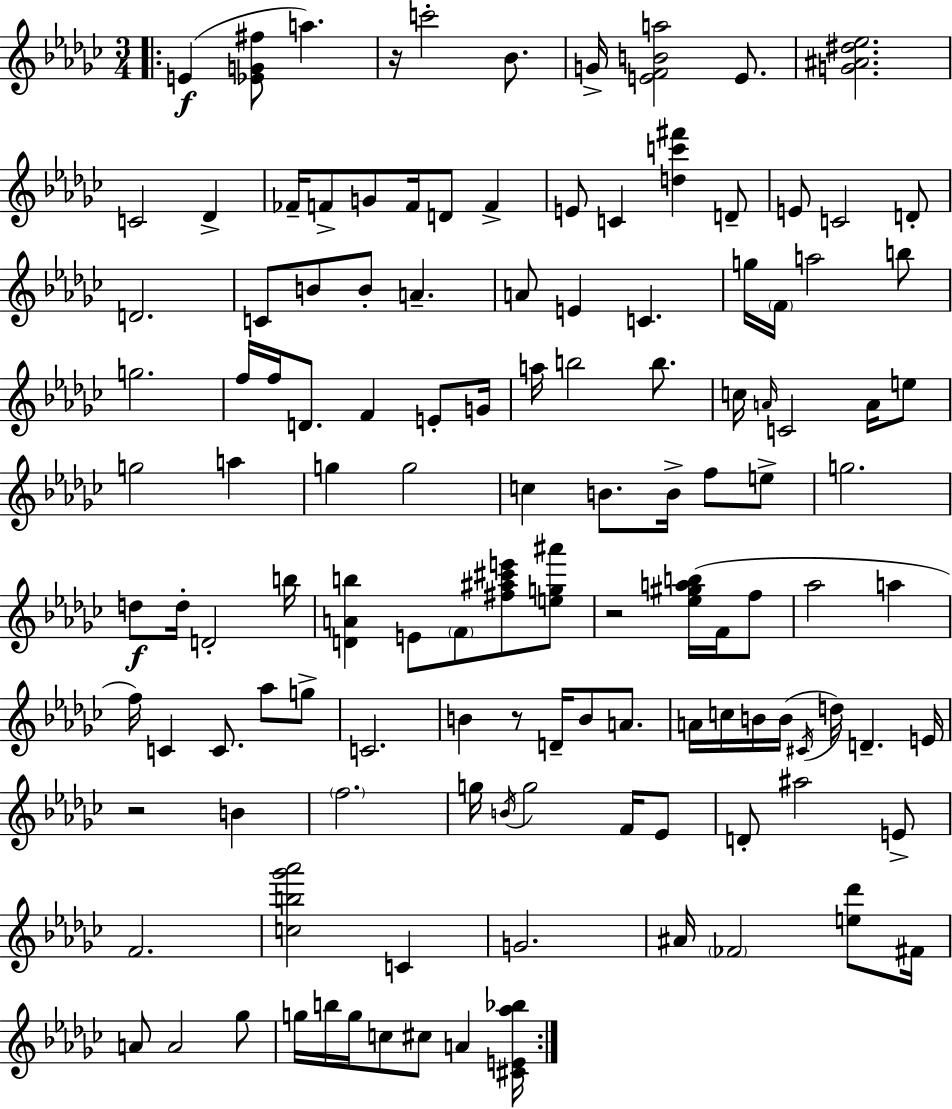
E4/q [Eb4,G4,F#5]/e A5/q. R/s C6/h Bb4/e. G4/s [E4,F4,B4,A5]/h E4/e. [G4,A#4,D#5,Eb5]/h. C4/h Db4/q Fb4/s F4/e G4/e F4/s D4/e F4/q E4/e C4/q [D5,C6,F#6]/q D4/e E4/e C4/h D4/e D4/h. C4/e B4/e B4/e A4/q. A4/e E4/q C4/q. G5/s F4/s A5/h B5/e G5/h. F5/s F5/s D4/e. F4/q E4/e G4/s A5/s B5/h B5/e. C5/s {A4/s} C4/h A4/s E5/e G5/h A5/q G5/q G5/h C5/q B4/e. B4/s F5/e E5/e G5/h. D5/e D5/s D4/h B5/s [D4,A4,B5]/q E4/e F4/e [F#5,A#5,C#6,E6]/e [E5,G5,A#6]/e R/h [Eb5,G#5,A5,B5]/s F4/s F5/e Ab5/h A5/q F5/s C4/q C4/e. Ab5/e G5/e C4/h. B4/q R/e D4/s B4/e A4/e. A4/s C5/s B4/s B4/s {C#4/s} D5/s D4/q. E4/s R/h B4/q F5/h. G5/s {B4/s} G5/h F4/s Eb4/e D4/e A#5/h E4/e F4/h. [C5,B5,Gb6,Ab6]/h C4/q G4/h. A#4/s Fb4/h [E5,Db6]/e F#4/s A4/e A4/h Gb5/e G5/s B5/s G5/s C5/e C#5/e A4/q [C#4,E4,Ab5,Bb5]/s